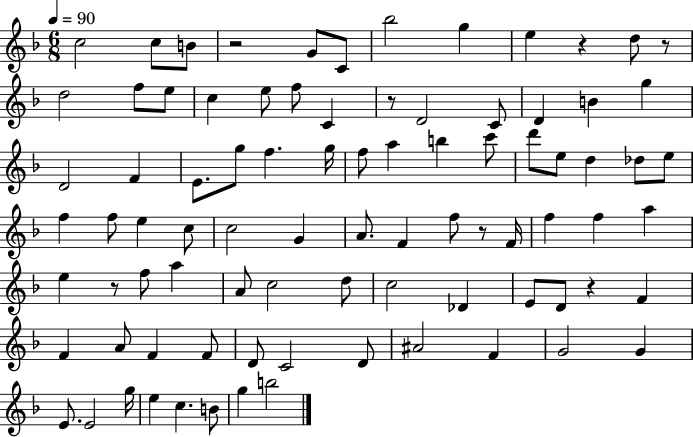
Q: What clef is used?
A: treble